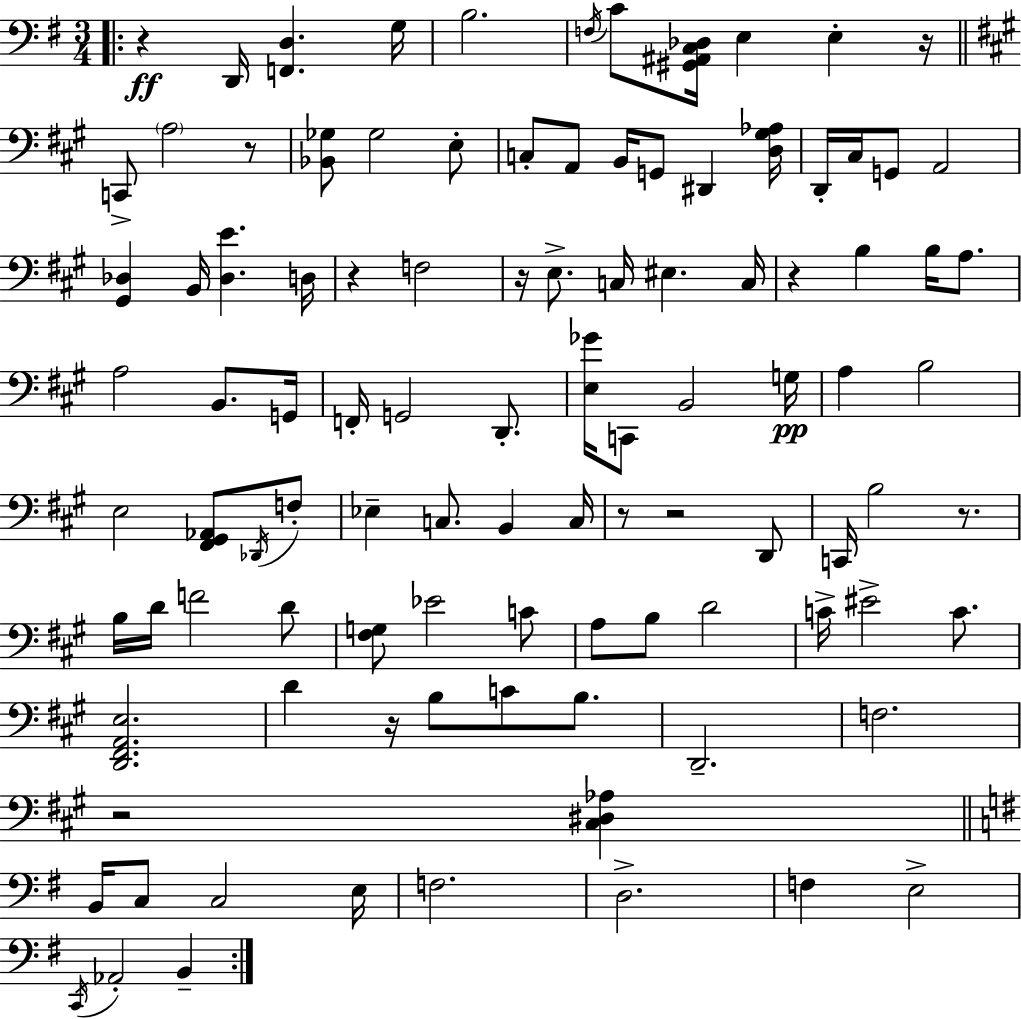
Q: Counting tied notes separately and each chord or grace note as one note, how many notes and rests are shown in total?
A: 102